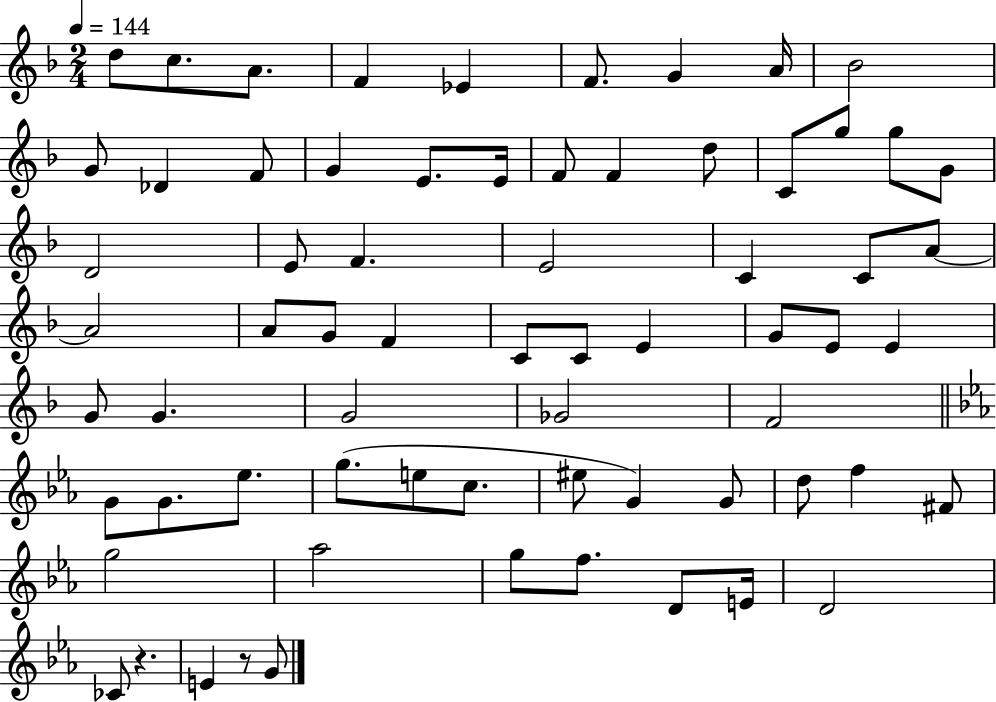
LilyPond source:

{
  \clef treble
  \numericTimeSignature
  \time 2/4
  \key f \major
  \tempo 4 = 144
  d''8 c''8. a'8. | f'4 ees'4 | f'8. g'4 a'16 | bes'2 | \break g'8 des'4 f'8 | g'4 e'8. e'16 | f'8 f'4 d''8 | c'8 g''8 g''8 g'8 | \break d'2 | e'8 f'4. | e'2 | c'4 c'8 a'8~ | \break a'2 | a'8 g'8 f'4 | c'8 c'8 e'4 | g'8 e'8 e'4 | \break g'8 g'4. | g'2 | ges'2 | f'2 | \break \bar "||" \break \key ees \major g'8 g'8. ees''8. | g''8.( e''8 c''8. | eis''8 g'4) g'8 | d''8 f''4 fis'8 | \break g''2 | aes''2 | g''8 f''8. d'8 e'16 | d'2 | \break ces'8 r4. | e'4 r8 g'8 | \bar "|."
}